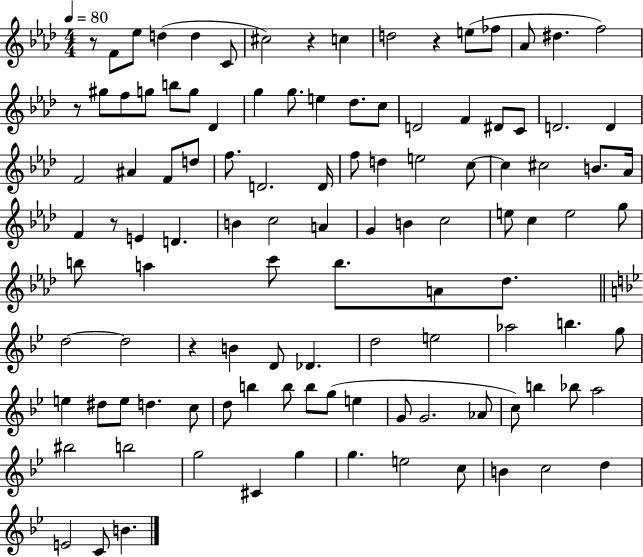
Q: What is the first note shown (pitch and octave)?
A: F4